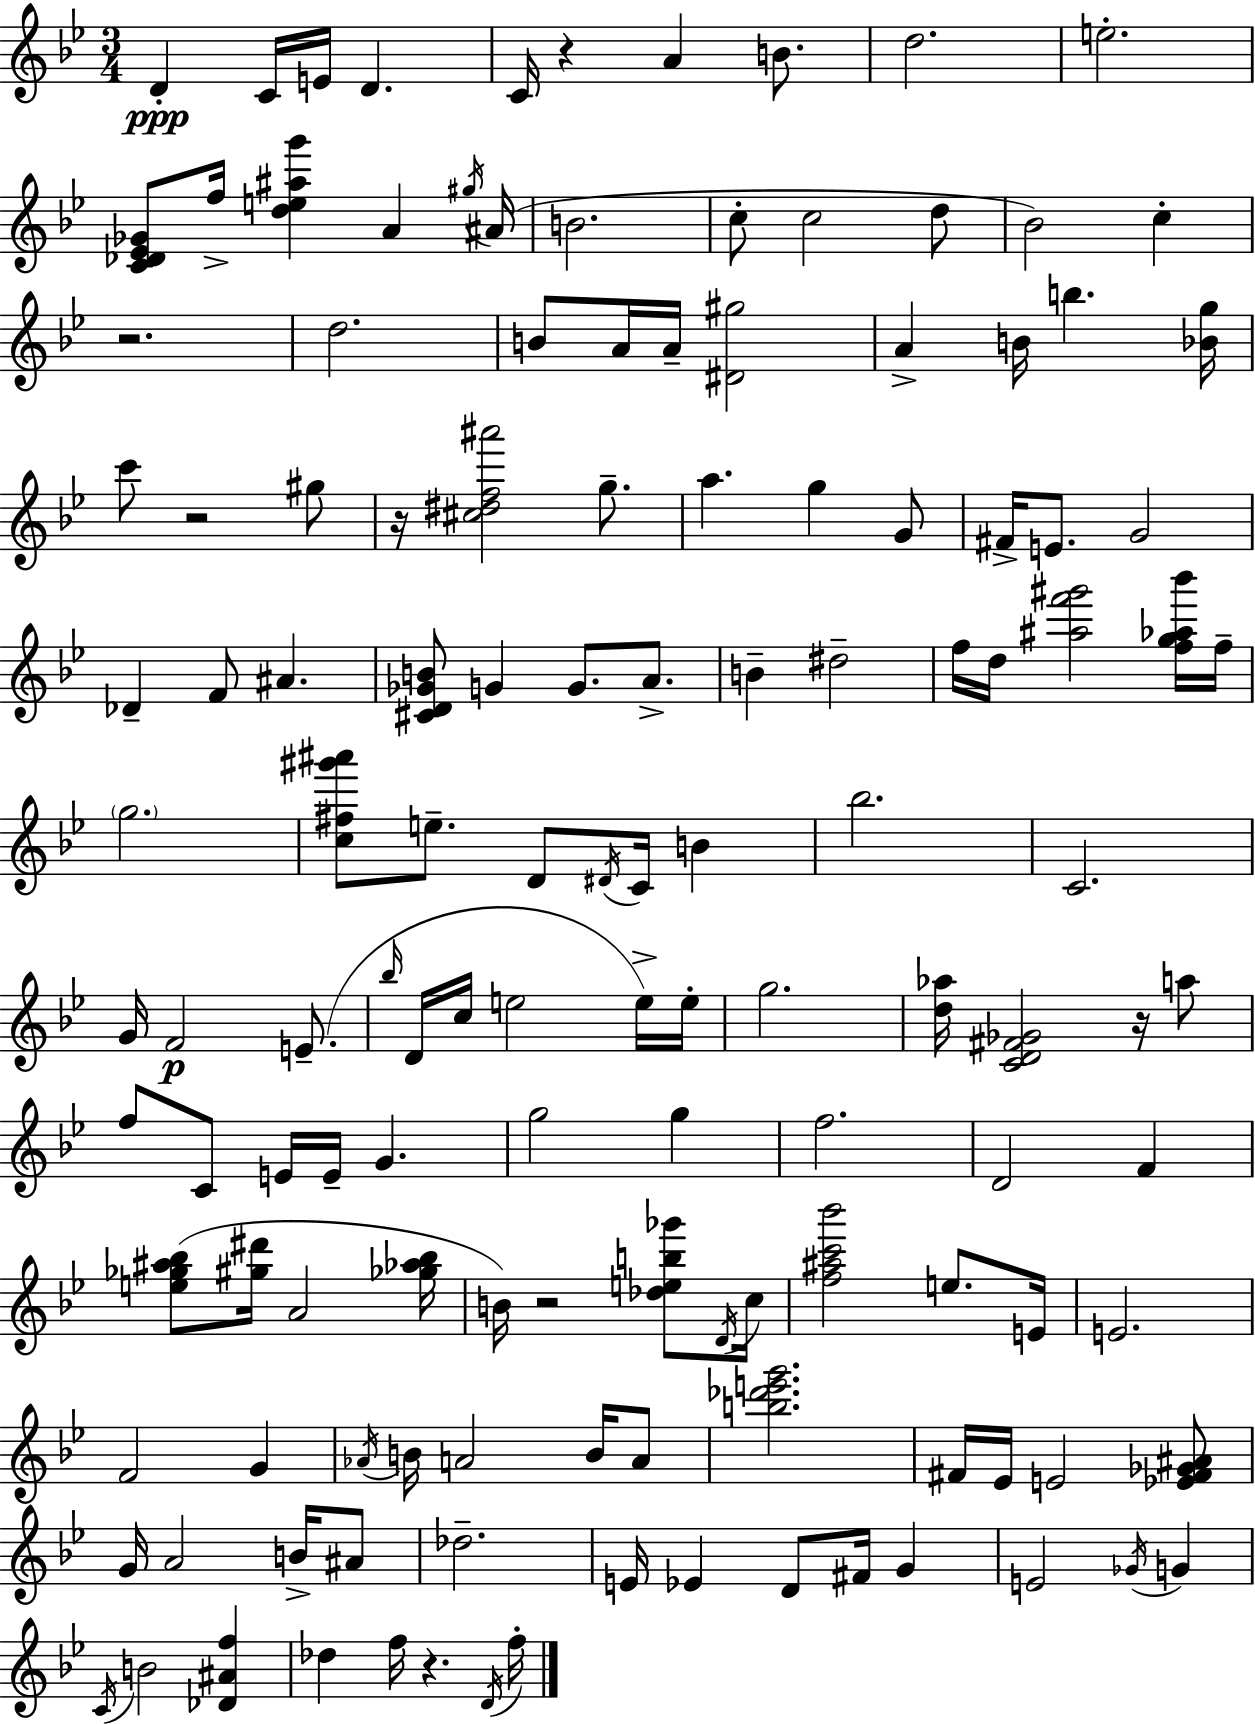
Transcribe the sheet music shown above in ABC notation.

X:1
T:
M:3/4
L:1/8
K:Gm
!ppp!.D2 C/2 =E/2 D3 | C/2 z2 A2 =B3/2 | d6 | .=e6 |
[C_DE_G] !accent!f/2 [=d=e^a=g']2 =A2 {/^g/2} (^A/2 | =B6 | .c c4 d | B4) .c2 |
z6 | d6 | =B A/2 !tenuto!A/2 [^D^g]4 | !accent!A2 =B/2 =b3 [_Bg]/2 |
c' z4 ^g | z/2 [^c^df^a']4 !tenuto!g3/2 | a3 g2 G | !accent!^F/2 =E3/2 G4 |
!tenuto!_D2 F ^A3 | [^CD_G=B] =G2 =G3/2 !accent!A3/2 | !tenuto!=B2 !tenuto!^d4 | f/2 d/2 [^af'^g']4 [f=g_ab']/2 !tenuto!f/2 |
g6 | [c^f^g'^a'] !tenuto!=e3/2 D {/^D/2} C/2 =B2 | b6 | C6 |
G/2 !p!F4 (!tenuto!=E3/2 | {b/2} D/2 c/2 =e4 !accent!=e/2) .=e/2 | g6 | [d_a]/2 [CD^F_G]4 z/2 =a |
f C =E/2 !tenuto!=E/2 G3 | g4 g2 | f6 | D4 F2 |
([=e_g^ab] [^g^d']/2 =A4 [_g_ab]/2 | =B/2) z4 [_d=e=b_g'] {/=D/2} c/2 | [f^ac'b']4 =e3/2 =E/2 | =E6 |
F4 G2 | {/_A/2} =B/2 =A4 =B/2 =A | [=b_d'=e'g']6 | ^F/2 E/2 =E4 [_E^F_G^A] |
G/2 A4 !accent!=B/2 ^A | !tenuto!_d6 | =E/2 _E2 D ^F/2 G2 | =E4 {/_G/2} =G2 |
{/C/2} =B4 [_D^Af]2 | _d2 f/2 z3 {/=D/2} .f/2 |]